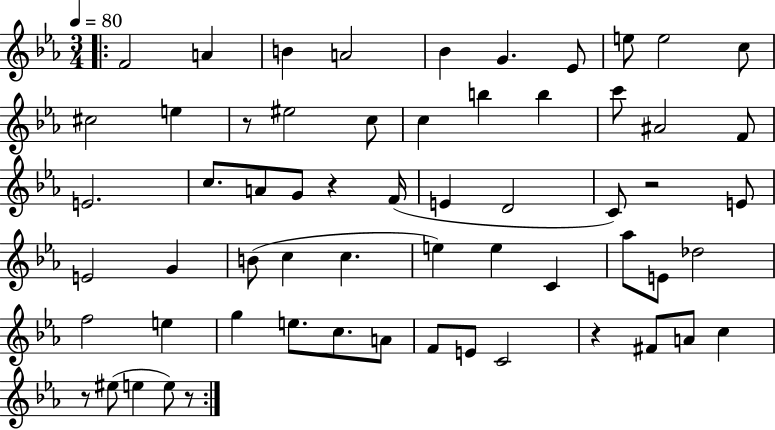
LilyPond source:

{
  \clef treble
  \numericTimeSignature
  \time 3/4
  \key ees \major
  \tempo 4 = 80
  \repeat volta 2 { \bar ".|:" f'2 a'4 | b'4 a'2 | bes'4 g'4. ees'8 | e''8 e''2 c''8 | \break cis''2 e''4 | r8 eis''2 c''8 | c''4 b''4 b''4 | c'''8 ais'2 f'8 | \break e'2. | c''8. a'8 g'8 r4 f'16( | e'4 d'2 | c'8) r2 e'8 | \break e'2 g'4 | b'8( c''4 c''4. | e''4) e''4 c'4 | aes''8 e'8 des''2 | \break f''2 e''4 | g''4 e''8. c''8. a'8 | f'8 e'8 c'2 | r4 fis'8 a'8 c''4 | \break r8 eis''8( e''4 e''8) r8 | }
}